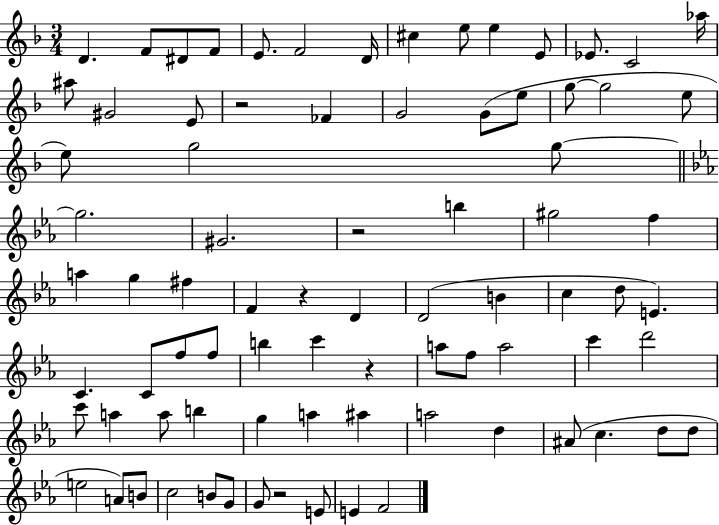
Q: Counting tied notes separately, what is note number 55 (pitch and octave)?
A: A5